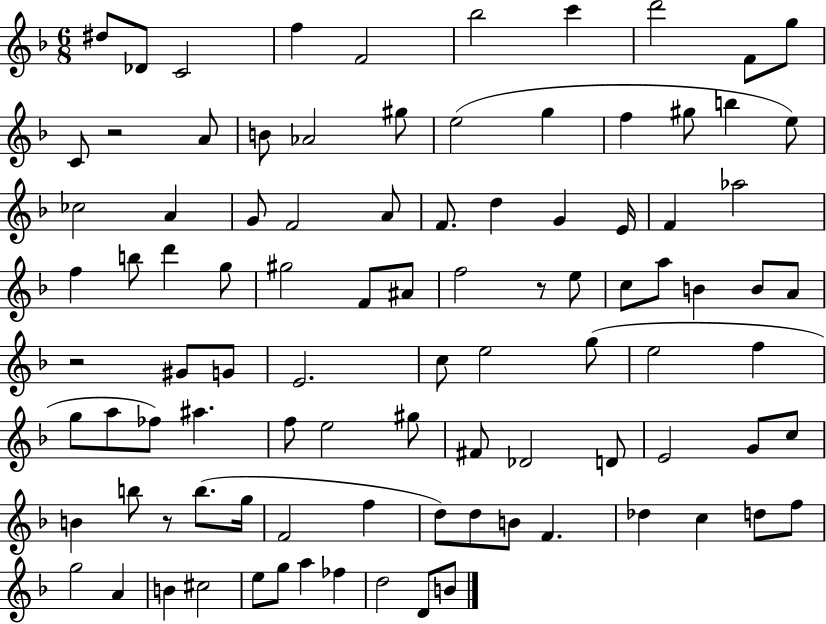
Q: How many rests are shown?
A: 4